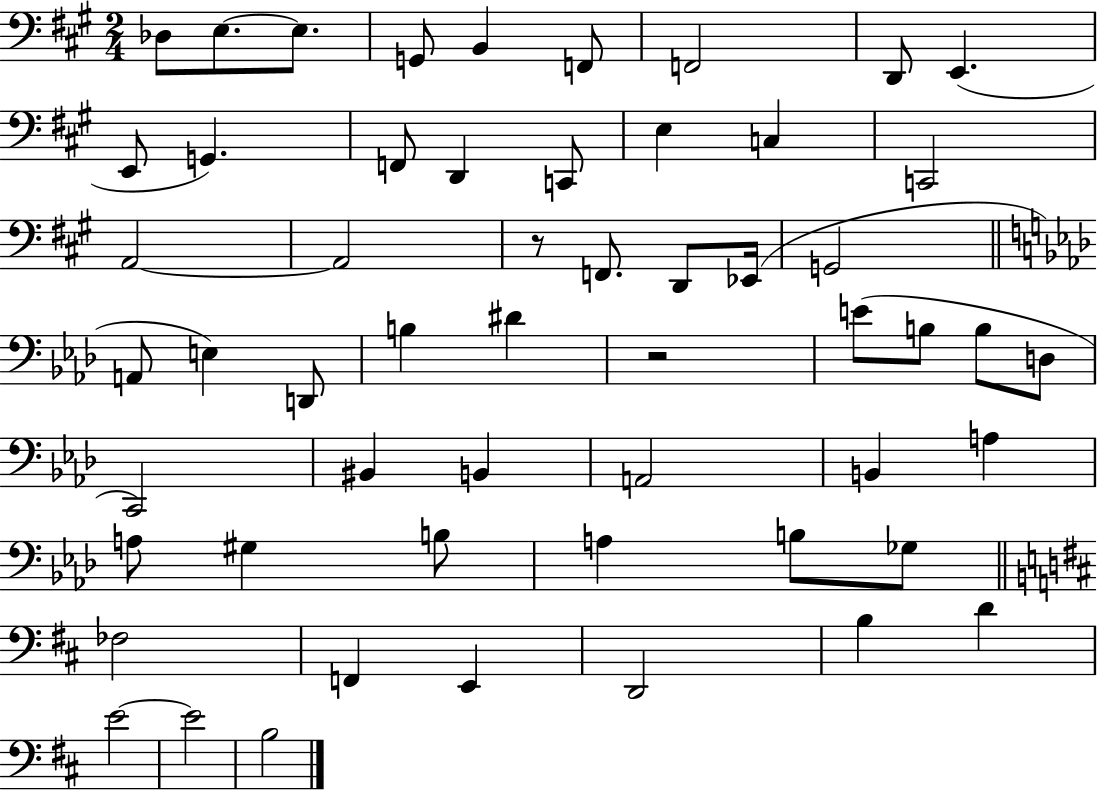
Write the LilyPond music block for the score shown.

{
  \clef bass
  \numericTimeSignature
  \time 2/4
  \key a \major
  des8 e8.~ e8. | g,8 b,4 f,8 | f,2 | d,8 e,4.( | \break e,8 g,4.) | f,8 d,4 c,8 | e4 c4 | c,2 | \break a,2~ | a,2 | r8 f,8. d,8 ees,16( | g,2 | \break \bar "||" \break \key f \minor a,8 e4) d,8 | b4 dis'4 | r2 | e'8( b8 b8 d8 | \break c,2) | bis,4 b,4 | a,2 | b,4 a4 | \break a8 gis4 b8 | a4 b8 ges8 | \bar "||" \break \key d \major fes2 | f,4 e,4 | d,2 | b4 d'4 | \break e'2~ | e'2 | b2 | \bar "|."
}